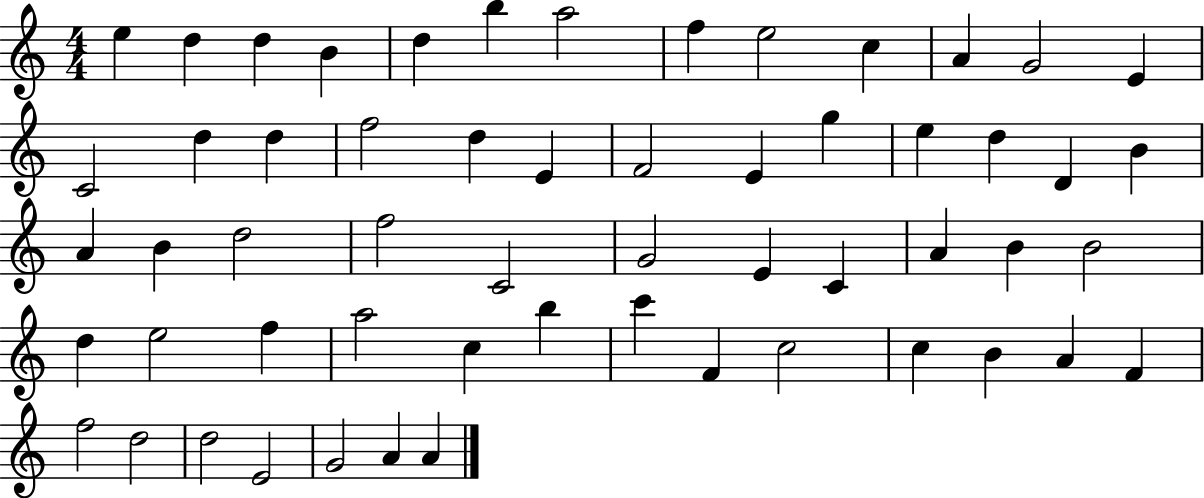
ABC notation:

X:1
T:
M:4/4
L:1/8
K:C
e2 d2 d2 B2 | d2 b2 a4 | f2 e4 c2 | A2 G4 E2 |
C4 d2 d2 | f4 d2 E2 | F4 E2 g2 | e2 d2 D2 B2 |
A2 B2 d4 | f4 C4 | G4 E2 C2 | A2 B2 B4 |
d2 e4 f2 | a4 c2 b2 | c'2 F2 c4 | c2 B2 A2 F2 |
f4 d4 | d4 E4 | G4 A2 A2 |]